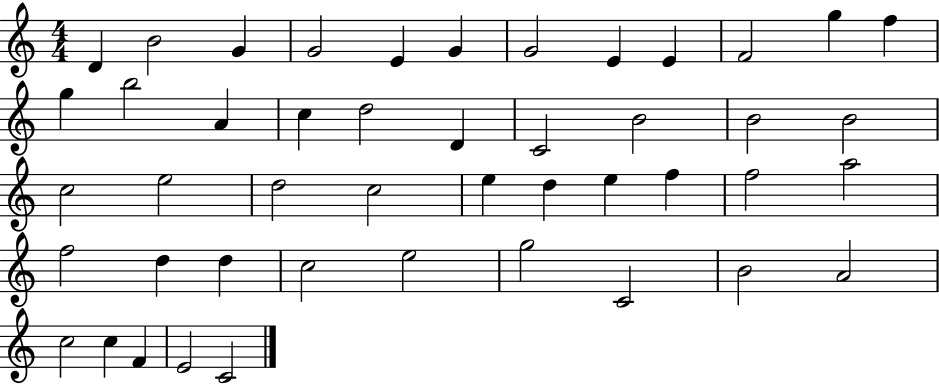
D4/q B4/h G4/q G4/h E4/q G4/q G4/h E4/q E4/q F4/h G5/q F5/q G5/q B5/h A4/q C5/q D5/h D4/q C4/h B4/h B4/h B4/h C5/h E5/h D5/h C5/h E5/q D5/q E5/q F5/q F5/h A5/h F5/h D5/q D5/q C5/h E5/h G5/h C4/h B4/h A4/h C5/h C5/q F4/q E4/h C4/h